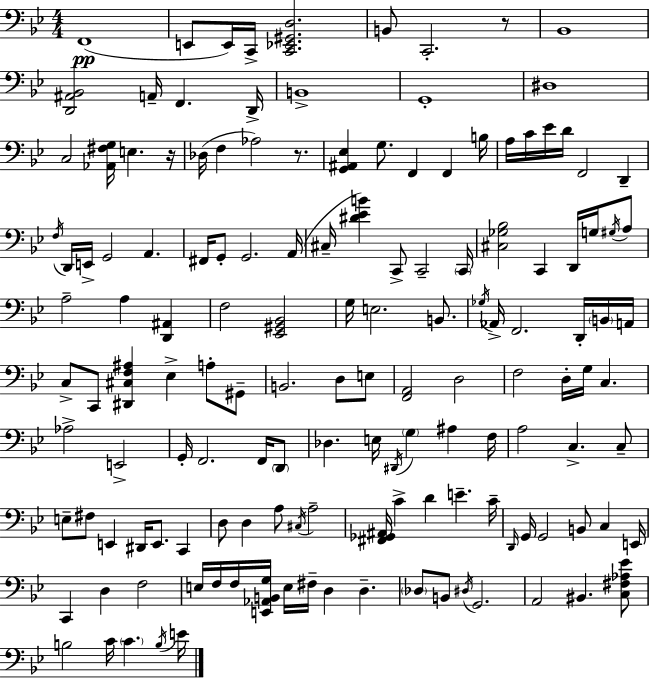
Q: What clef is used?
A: bass